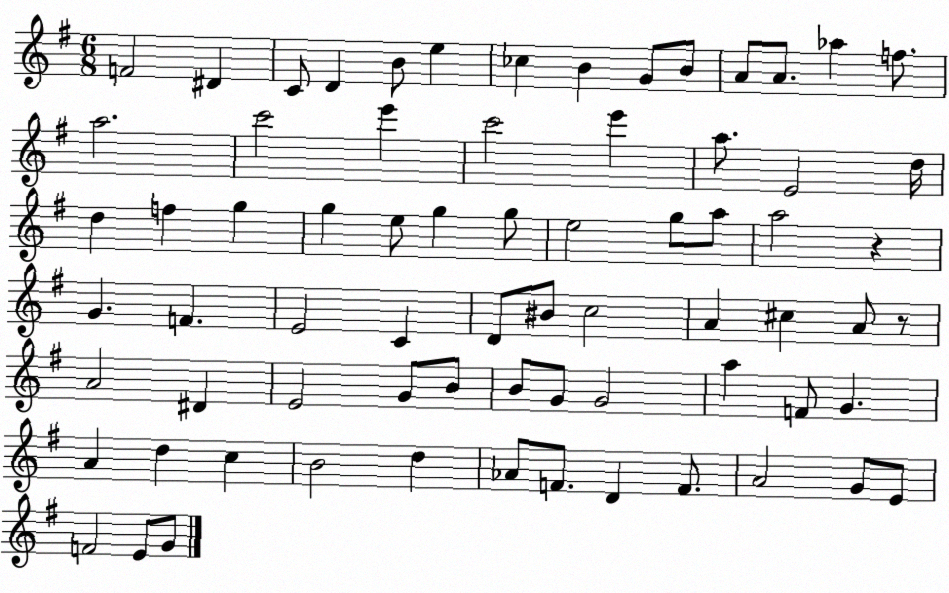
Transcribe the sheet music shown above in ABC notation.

X:1
T:
M:6/8
L:1/8
K:G
=F4 ^D2 | C D2 B e2 | _c2 B2 G B | A A3/2 _a2 =f3/2 |
a6 | c'4 e'2 | c'4 e'2 | a3/2 E4 d/2 |
d2 =f2 g2 | g2 e g2 g | e4 g a | a4 z2 |
G3 =F3 | E4 C2 | D ^B c4 | A2 ^c2 A z |
A4 ^D2 | E4 G B | B G G4 | a2 =F G3 |
A2 d2 c2 | B4 d2 | _A =F3/2 D2 =F3/2 | A4 G E |
=F4 E G |]